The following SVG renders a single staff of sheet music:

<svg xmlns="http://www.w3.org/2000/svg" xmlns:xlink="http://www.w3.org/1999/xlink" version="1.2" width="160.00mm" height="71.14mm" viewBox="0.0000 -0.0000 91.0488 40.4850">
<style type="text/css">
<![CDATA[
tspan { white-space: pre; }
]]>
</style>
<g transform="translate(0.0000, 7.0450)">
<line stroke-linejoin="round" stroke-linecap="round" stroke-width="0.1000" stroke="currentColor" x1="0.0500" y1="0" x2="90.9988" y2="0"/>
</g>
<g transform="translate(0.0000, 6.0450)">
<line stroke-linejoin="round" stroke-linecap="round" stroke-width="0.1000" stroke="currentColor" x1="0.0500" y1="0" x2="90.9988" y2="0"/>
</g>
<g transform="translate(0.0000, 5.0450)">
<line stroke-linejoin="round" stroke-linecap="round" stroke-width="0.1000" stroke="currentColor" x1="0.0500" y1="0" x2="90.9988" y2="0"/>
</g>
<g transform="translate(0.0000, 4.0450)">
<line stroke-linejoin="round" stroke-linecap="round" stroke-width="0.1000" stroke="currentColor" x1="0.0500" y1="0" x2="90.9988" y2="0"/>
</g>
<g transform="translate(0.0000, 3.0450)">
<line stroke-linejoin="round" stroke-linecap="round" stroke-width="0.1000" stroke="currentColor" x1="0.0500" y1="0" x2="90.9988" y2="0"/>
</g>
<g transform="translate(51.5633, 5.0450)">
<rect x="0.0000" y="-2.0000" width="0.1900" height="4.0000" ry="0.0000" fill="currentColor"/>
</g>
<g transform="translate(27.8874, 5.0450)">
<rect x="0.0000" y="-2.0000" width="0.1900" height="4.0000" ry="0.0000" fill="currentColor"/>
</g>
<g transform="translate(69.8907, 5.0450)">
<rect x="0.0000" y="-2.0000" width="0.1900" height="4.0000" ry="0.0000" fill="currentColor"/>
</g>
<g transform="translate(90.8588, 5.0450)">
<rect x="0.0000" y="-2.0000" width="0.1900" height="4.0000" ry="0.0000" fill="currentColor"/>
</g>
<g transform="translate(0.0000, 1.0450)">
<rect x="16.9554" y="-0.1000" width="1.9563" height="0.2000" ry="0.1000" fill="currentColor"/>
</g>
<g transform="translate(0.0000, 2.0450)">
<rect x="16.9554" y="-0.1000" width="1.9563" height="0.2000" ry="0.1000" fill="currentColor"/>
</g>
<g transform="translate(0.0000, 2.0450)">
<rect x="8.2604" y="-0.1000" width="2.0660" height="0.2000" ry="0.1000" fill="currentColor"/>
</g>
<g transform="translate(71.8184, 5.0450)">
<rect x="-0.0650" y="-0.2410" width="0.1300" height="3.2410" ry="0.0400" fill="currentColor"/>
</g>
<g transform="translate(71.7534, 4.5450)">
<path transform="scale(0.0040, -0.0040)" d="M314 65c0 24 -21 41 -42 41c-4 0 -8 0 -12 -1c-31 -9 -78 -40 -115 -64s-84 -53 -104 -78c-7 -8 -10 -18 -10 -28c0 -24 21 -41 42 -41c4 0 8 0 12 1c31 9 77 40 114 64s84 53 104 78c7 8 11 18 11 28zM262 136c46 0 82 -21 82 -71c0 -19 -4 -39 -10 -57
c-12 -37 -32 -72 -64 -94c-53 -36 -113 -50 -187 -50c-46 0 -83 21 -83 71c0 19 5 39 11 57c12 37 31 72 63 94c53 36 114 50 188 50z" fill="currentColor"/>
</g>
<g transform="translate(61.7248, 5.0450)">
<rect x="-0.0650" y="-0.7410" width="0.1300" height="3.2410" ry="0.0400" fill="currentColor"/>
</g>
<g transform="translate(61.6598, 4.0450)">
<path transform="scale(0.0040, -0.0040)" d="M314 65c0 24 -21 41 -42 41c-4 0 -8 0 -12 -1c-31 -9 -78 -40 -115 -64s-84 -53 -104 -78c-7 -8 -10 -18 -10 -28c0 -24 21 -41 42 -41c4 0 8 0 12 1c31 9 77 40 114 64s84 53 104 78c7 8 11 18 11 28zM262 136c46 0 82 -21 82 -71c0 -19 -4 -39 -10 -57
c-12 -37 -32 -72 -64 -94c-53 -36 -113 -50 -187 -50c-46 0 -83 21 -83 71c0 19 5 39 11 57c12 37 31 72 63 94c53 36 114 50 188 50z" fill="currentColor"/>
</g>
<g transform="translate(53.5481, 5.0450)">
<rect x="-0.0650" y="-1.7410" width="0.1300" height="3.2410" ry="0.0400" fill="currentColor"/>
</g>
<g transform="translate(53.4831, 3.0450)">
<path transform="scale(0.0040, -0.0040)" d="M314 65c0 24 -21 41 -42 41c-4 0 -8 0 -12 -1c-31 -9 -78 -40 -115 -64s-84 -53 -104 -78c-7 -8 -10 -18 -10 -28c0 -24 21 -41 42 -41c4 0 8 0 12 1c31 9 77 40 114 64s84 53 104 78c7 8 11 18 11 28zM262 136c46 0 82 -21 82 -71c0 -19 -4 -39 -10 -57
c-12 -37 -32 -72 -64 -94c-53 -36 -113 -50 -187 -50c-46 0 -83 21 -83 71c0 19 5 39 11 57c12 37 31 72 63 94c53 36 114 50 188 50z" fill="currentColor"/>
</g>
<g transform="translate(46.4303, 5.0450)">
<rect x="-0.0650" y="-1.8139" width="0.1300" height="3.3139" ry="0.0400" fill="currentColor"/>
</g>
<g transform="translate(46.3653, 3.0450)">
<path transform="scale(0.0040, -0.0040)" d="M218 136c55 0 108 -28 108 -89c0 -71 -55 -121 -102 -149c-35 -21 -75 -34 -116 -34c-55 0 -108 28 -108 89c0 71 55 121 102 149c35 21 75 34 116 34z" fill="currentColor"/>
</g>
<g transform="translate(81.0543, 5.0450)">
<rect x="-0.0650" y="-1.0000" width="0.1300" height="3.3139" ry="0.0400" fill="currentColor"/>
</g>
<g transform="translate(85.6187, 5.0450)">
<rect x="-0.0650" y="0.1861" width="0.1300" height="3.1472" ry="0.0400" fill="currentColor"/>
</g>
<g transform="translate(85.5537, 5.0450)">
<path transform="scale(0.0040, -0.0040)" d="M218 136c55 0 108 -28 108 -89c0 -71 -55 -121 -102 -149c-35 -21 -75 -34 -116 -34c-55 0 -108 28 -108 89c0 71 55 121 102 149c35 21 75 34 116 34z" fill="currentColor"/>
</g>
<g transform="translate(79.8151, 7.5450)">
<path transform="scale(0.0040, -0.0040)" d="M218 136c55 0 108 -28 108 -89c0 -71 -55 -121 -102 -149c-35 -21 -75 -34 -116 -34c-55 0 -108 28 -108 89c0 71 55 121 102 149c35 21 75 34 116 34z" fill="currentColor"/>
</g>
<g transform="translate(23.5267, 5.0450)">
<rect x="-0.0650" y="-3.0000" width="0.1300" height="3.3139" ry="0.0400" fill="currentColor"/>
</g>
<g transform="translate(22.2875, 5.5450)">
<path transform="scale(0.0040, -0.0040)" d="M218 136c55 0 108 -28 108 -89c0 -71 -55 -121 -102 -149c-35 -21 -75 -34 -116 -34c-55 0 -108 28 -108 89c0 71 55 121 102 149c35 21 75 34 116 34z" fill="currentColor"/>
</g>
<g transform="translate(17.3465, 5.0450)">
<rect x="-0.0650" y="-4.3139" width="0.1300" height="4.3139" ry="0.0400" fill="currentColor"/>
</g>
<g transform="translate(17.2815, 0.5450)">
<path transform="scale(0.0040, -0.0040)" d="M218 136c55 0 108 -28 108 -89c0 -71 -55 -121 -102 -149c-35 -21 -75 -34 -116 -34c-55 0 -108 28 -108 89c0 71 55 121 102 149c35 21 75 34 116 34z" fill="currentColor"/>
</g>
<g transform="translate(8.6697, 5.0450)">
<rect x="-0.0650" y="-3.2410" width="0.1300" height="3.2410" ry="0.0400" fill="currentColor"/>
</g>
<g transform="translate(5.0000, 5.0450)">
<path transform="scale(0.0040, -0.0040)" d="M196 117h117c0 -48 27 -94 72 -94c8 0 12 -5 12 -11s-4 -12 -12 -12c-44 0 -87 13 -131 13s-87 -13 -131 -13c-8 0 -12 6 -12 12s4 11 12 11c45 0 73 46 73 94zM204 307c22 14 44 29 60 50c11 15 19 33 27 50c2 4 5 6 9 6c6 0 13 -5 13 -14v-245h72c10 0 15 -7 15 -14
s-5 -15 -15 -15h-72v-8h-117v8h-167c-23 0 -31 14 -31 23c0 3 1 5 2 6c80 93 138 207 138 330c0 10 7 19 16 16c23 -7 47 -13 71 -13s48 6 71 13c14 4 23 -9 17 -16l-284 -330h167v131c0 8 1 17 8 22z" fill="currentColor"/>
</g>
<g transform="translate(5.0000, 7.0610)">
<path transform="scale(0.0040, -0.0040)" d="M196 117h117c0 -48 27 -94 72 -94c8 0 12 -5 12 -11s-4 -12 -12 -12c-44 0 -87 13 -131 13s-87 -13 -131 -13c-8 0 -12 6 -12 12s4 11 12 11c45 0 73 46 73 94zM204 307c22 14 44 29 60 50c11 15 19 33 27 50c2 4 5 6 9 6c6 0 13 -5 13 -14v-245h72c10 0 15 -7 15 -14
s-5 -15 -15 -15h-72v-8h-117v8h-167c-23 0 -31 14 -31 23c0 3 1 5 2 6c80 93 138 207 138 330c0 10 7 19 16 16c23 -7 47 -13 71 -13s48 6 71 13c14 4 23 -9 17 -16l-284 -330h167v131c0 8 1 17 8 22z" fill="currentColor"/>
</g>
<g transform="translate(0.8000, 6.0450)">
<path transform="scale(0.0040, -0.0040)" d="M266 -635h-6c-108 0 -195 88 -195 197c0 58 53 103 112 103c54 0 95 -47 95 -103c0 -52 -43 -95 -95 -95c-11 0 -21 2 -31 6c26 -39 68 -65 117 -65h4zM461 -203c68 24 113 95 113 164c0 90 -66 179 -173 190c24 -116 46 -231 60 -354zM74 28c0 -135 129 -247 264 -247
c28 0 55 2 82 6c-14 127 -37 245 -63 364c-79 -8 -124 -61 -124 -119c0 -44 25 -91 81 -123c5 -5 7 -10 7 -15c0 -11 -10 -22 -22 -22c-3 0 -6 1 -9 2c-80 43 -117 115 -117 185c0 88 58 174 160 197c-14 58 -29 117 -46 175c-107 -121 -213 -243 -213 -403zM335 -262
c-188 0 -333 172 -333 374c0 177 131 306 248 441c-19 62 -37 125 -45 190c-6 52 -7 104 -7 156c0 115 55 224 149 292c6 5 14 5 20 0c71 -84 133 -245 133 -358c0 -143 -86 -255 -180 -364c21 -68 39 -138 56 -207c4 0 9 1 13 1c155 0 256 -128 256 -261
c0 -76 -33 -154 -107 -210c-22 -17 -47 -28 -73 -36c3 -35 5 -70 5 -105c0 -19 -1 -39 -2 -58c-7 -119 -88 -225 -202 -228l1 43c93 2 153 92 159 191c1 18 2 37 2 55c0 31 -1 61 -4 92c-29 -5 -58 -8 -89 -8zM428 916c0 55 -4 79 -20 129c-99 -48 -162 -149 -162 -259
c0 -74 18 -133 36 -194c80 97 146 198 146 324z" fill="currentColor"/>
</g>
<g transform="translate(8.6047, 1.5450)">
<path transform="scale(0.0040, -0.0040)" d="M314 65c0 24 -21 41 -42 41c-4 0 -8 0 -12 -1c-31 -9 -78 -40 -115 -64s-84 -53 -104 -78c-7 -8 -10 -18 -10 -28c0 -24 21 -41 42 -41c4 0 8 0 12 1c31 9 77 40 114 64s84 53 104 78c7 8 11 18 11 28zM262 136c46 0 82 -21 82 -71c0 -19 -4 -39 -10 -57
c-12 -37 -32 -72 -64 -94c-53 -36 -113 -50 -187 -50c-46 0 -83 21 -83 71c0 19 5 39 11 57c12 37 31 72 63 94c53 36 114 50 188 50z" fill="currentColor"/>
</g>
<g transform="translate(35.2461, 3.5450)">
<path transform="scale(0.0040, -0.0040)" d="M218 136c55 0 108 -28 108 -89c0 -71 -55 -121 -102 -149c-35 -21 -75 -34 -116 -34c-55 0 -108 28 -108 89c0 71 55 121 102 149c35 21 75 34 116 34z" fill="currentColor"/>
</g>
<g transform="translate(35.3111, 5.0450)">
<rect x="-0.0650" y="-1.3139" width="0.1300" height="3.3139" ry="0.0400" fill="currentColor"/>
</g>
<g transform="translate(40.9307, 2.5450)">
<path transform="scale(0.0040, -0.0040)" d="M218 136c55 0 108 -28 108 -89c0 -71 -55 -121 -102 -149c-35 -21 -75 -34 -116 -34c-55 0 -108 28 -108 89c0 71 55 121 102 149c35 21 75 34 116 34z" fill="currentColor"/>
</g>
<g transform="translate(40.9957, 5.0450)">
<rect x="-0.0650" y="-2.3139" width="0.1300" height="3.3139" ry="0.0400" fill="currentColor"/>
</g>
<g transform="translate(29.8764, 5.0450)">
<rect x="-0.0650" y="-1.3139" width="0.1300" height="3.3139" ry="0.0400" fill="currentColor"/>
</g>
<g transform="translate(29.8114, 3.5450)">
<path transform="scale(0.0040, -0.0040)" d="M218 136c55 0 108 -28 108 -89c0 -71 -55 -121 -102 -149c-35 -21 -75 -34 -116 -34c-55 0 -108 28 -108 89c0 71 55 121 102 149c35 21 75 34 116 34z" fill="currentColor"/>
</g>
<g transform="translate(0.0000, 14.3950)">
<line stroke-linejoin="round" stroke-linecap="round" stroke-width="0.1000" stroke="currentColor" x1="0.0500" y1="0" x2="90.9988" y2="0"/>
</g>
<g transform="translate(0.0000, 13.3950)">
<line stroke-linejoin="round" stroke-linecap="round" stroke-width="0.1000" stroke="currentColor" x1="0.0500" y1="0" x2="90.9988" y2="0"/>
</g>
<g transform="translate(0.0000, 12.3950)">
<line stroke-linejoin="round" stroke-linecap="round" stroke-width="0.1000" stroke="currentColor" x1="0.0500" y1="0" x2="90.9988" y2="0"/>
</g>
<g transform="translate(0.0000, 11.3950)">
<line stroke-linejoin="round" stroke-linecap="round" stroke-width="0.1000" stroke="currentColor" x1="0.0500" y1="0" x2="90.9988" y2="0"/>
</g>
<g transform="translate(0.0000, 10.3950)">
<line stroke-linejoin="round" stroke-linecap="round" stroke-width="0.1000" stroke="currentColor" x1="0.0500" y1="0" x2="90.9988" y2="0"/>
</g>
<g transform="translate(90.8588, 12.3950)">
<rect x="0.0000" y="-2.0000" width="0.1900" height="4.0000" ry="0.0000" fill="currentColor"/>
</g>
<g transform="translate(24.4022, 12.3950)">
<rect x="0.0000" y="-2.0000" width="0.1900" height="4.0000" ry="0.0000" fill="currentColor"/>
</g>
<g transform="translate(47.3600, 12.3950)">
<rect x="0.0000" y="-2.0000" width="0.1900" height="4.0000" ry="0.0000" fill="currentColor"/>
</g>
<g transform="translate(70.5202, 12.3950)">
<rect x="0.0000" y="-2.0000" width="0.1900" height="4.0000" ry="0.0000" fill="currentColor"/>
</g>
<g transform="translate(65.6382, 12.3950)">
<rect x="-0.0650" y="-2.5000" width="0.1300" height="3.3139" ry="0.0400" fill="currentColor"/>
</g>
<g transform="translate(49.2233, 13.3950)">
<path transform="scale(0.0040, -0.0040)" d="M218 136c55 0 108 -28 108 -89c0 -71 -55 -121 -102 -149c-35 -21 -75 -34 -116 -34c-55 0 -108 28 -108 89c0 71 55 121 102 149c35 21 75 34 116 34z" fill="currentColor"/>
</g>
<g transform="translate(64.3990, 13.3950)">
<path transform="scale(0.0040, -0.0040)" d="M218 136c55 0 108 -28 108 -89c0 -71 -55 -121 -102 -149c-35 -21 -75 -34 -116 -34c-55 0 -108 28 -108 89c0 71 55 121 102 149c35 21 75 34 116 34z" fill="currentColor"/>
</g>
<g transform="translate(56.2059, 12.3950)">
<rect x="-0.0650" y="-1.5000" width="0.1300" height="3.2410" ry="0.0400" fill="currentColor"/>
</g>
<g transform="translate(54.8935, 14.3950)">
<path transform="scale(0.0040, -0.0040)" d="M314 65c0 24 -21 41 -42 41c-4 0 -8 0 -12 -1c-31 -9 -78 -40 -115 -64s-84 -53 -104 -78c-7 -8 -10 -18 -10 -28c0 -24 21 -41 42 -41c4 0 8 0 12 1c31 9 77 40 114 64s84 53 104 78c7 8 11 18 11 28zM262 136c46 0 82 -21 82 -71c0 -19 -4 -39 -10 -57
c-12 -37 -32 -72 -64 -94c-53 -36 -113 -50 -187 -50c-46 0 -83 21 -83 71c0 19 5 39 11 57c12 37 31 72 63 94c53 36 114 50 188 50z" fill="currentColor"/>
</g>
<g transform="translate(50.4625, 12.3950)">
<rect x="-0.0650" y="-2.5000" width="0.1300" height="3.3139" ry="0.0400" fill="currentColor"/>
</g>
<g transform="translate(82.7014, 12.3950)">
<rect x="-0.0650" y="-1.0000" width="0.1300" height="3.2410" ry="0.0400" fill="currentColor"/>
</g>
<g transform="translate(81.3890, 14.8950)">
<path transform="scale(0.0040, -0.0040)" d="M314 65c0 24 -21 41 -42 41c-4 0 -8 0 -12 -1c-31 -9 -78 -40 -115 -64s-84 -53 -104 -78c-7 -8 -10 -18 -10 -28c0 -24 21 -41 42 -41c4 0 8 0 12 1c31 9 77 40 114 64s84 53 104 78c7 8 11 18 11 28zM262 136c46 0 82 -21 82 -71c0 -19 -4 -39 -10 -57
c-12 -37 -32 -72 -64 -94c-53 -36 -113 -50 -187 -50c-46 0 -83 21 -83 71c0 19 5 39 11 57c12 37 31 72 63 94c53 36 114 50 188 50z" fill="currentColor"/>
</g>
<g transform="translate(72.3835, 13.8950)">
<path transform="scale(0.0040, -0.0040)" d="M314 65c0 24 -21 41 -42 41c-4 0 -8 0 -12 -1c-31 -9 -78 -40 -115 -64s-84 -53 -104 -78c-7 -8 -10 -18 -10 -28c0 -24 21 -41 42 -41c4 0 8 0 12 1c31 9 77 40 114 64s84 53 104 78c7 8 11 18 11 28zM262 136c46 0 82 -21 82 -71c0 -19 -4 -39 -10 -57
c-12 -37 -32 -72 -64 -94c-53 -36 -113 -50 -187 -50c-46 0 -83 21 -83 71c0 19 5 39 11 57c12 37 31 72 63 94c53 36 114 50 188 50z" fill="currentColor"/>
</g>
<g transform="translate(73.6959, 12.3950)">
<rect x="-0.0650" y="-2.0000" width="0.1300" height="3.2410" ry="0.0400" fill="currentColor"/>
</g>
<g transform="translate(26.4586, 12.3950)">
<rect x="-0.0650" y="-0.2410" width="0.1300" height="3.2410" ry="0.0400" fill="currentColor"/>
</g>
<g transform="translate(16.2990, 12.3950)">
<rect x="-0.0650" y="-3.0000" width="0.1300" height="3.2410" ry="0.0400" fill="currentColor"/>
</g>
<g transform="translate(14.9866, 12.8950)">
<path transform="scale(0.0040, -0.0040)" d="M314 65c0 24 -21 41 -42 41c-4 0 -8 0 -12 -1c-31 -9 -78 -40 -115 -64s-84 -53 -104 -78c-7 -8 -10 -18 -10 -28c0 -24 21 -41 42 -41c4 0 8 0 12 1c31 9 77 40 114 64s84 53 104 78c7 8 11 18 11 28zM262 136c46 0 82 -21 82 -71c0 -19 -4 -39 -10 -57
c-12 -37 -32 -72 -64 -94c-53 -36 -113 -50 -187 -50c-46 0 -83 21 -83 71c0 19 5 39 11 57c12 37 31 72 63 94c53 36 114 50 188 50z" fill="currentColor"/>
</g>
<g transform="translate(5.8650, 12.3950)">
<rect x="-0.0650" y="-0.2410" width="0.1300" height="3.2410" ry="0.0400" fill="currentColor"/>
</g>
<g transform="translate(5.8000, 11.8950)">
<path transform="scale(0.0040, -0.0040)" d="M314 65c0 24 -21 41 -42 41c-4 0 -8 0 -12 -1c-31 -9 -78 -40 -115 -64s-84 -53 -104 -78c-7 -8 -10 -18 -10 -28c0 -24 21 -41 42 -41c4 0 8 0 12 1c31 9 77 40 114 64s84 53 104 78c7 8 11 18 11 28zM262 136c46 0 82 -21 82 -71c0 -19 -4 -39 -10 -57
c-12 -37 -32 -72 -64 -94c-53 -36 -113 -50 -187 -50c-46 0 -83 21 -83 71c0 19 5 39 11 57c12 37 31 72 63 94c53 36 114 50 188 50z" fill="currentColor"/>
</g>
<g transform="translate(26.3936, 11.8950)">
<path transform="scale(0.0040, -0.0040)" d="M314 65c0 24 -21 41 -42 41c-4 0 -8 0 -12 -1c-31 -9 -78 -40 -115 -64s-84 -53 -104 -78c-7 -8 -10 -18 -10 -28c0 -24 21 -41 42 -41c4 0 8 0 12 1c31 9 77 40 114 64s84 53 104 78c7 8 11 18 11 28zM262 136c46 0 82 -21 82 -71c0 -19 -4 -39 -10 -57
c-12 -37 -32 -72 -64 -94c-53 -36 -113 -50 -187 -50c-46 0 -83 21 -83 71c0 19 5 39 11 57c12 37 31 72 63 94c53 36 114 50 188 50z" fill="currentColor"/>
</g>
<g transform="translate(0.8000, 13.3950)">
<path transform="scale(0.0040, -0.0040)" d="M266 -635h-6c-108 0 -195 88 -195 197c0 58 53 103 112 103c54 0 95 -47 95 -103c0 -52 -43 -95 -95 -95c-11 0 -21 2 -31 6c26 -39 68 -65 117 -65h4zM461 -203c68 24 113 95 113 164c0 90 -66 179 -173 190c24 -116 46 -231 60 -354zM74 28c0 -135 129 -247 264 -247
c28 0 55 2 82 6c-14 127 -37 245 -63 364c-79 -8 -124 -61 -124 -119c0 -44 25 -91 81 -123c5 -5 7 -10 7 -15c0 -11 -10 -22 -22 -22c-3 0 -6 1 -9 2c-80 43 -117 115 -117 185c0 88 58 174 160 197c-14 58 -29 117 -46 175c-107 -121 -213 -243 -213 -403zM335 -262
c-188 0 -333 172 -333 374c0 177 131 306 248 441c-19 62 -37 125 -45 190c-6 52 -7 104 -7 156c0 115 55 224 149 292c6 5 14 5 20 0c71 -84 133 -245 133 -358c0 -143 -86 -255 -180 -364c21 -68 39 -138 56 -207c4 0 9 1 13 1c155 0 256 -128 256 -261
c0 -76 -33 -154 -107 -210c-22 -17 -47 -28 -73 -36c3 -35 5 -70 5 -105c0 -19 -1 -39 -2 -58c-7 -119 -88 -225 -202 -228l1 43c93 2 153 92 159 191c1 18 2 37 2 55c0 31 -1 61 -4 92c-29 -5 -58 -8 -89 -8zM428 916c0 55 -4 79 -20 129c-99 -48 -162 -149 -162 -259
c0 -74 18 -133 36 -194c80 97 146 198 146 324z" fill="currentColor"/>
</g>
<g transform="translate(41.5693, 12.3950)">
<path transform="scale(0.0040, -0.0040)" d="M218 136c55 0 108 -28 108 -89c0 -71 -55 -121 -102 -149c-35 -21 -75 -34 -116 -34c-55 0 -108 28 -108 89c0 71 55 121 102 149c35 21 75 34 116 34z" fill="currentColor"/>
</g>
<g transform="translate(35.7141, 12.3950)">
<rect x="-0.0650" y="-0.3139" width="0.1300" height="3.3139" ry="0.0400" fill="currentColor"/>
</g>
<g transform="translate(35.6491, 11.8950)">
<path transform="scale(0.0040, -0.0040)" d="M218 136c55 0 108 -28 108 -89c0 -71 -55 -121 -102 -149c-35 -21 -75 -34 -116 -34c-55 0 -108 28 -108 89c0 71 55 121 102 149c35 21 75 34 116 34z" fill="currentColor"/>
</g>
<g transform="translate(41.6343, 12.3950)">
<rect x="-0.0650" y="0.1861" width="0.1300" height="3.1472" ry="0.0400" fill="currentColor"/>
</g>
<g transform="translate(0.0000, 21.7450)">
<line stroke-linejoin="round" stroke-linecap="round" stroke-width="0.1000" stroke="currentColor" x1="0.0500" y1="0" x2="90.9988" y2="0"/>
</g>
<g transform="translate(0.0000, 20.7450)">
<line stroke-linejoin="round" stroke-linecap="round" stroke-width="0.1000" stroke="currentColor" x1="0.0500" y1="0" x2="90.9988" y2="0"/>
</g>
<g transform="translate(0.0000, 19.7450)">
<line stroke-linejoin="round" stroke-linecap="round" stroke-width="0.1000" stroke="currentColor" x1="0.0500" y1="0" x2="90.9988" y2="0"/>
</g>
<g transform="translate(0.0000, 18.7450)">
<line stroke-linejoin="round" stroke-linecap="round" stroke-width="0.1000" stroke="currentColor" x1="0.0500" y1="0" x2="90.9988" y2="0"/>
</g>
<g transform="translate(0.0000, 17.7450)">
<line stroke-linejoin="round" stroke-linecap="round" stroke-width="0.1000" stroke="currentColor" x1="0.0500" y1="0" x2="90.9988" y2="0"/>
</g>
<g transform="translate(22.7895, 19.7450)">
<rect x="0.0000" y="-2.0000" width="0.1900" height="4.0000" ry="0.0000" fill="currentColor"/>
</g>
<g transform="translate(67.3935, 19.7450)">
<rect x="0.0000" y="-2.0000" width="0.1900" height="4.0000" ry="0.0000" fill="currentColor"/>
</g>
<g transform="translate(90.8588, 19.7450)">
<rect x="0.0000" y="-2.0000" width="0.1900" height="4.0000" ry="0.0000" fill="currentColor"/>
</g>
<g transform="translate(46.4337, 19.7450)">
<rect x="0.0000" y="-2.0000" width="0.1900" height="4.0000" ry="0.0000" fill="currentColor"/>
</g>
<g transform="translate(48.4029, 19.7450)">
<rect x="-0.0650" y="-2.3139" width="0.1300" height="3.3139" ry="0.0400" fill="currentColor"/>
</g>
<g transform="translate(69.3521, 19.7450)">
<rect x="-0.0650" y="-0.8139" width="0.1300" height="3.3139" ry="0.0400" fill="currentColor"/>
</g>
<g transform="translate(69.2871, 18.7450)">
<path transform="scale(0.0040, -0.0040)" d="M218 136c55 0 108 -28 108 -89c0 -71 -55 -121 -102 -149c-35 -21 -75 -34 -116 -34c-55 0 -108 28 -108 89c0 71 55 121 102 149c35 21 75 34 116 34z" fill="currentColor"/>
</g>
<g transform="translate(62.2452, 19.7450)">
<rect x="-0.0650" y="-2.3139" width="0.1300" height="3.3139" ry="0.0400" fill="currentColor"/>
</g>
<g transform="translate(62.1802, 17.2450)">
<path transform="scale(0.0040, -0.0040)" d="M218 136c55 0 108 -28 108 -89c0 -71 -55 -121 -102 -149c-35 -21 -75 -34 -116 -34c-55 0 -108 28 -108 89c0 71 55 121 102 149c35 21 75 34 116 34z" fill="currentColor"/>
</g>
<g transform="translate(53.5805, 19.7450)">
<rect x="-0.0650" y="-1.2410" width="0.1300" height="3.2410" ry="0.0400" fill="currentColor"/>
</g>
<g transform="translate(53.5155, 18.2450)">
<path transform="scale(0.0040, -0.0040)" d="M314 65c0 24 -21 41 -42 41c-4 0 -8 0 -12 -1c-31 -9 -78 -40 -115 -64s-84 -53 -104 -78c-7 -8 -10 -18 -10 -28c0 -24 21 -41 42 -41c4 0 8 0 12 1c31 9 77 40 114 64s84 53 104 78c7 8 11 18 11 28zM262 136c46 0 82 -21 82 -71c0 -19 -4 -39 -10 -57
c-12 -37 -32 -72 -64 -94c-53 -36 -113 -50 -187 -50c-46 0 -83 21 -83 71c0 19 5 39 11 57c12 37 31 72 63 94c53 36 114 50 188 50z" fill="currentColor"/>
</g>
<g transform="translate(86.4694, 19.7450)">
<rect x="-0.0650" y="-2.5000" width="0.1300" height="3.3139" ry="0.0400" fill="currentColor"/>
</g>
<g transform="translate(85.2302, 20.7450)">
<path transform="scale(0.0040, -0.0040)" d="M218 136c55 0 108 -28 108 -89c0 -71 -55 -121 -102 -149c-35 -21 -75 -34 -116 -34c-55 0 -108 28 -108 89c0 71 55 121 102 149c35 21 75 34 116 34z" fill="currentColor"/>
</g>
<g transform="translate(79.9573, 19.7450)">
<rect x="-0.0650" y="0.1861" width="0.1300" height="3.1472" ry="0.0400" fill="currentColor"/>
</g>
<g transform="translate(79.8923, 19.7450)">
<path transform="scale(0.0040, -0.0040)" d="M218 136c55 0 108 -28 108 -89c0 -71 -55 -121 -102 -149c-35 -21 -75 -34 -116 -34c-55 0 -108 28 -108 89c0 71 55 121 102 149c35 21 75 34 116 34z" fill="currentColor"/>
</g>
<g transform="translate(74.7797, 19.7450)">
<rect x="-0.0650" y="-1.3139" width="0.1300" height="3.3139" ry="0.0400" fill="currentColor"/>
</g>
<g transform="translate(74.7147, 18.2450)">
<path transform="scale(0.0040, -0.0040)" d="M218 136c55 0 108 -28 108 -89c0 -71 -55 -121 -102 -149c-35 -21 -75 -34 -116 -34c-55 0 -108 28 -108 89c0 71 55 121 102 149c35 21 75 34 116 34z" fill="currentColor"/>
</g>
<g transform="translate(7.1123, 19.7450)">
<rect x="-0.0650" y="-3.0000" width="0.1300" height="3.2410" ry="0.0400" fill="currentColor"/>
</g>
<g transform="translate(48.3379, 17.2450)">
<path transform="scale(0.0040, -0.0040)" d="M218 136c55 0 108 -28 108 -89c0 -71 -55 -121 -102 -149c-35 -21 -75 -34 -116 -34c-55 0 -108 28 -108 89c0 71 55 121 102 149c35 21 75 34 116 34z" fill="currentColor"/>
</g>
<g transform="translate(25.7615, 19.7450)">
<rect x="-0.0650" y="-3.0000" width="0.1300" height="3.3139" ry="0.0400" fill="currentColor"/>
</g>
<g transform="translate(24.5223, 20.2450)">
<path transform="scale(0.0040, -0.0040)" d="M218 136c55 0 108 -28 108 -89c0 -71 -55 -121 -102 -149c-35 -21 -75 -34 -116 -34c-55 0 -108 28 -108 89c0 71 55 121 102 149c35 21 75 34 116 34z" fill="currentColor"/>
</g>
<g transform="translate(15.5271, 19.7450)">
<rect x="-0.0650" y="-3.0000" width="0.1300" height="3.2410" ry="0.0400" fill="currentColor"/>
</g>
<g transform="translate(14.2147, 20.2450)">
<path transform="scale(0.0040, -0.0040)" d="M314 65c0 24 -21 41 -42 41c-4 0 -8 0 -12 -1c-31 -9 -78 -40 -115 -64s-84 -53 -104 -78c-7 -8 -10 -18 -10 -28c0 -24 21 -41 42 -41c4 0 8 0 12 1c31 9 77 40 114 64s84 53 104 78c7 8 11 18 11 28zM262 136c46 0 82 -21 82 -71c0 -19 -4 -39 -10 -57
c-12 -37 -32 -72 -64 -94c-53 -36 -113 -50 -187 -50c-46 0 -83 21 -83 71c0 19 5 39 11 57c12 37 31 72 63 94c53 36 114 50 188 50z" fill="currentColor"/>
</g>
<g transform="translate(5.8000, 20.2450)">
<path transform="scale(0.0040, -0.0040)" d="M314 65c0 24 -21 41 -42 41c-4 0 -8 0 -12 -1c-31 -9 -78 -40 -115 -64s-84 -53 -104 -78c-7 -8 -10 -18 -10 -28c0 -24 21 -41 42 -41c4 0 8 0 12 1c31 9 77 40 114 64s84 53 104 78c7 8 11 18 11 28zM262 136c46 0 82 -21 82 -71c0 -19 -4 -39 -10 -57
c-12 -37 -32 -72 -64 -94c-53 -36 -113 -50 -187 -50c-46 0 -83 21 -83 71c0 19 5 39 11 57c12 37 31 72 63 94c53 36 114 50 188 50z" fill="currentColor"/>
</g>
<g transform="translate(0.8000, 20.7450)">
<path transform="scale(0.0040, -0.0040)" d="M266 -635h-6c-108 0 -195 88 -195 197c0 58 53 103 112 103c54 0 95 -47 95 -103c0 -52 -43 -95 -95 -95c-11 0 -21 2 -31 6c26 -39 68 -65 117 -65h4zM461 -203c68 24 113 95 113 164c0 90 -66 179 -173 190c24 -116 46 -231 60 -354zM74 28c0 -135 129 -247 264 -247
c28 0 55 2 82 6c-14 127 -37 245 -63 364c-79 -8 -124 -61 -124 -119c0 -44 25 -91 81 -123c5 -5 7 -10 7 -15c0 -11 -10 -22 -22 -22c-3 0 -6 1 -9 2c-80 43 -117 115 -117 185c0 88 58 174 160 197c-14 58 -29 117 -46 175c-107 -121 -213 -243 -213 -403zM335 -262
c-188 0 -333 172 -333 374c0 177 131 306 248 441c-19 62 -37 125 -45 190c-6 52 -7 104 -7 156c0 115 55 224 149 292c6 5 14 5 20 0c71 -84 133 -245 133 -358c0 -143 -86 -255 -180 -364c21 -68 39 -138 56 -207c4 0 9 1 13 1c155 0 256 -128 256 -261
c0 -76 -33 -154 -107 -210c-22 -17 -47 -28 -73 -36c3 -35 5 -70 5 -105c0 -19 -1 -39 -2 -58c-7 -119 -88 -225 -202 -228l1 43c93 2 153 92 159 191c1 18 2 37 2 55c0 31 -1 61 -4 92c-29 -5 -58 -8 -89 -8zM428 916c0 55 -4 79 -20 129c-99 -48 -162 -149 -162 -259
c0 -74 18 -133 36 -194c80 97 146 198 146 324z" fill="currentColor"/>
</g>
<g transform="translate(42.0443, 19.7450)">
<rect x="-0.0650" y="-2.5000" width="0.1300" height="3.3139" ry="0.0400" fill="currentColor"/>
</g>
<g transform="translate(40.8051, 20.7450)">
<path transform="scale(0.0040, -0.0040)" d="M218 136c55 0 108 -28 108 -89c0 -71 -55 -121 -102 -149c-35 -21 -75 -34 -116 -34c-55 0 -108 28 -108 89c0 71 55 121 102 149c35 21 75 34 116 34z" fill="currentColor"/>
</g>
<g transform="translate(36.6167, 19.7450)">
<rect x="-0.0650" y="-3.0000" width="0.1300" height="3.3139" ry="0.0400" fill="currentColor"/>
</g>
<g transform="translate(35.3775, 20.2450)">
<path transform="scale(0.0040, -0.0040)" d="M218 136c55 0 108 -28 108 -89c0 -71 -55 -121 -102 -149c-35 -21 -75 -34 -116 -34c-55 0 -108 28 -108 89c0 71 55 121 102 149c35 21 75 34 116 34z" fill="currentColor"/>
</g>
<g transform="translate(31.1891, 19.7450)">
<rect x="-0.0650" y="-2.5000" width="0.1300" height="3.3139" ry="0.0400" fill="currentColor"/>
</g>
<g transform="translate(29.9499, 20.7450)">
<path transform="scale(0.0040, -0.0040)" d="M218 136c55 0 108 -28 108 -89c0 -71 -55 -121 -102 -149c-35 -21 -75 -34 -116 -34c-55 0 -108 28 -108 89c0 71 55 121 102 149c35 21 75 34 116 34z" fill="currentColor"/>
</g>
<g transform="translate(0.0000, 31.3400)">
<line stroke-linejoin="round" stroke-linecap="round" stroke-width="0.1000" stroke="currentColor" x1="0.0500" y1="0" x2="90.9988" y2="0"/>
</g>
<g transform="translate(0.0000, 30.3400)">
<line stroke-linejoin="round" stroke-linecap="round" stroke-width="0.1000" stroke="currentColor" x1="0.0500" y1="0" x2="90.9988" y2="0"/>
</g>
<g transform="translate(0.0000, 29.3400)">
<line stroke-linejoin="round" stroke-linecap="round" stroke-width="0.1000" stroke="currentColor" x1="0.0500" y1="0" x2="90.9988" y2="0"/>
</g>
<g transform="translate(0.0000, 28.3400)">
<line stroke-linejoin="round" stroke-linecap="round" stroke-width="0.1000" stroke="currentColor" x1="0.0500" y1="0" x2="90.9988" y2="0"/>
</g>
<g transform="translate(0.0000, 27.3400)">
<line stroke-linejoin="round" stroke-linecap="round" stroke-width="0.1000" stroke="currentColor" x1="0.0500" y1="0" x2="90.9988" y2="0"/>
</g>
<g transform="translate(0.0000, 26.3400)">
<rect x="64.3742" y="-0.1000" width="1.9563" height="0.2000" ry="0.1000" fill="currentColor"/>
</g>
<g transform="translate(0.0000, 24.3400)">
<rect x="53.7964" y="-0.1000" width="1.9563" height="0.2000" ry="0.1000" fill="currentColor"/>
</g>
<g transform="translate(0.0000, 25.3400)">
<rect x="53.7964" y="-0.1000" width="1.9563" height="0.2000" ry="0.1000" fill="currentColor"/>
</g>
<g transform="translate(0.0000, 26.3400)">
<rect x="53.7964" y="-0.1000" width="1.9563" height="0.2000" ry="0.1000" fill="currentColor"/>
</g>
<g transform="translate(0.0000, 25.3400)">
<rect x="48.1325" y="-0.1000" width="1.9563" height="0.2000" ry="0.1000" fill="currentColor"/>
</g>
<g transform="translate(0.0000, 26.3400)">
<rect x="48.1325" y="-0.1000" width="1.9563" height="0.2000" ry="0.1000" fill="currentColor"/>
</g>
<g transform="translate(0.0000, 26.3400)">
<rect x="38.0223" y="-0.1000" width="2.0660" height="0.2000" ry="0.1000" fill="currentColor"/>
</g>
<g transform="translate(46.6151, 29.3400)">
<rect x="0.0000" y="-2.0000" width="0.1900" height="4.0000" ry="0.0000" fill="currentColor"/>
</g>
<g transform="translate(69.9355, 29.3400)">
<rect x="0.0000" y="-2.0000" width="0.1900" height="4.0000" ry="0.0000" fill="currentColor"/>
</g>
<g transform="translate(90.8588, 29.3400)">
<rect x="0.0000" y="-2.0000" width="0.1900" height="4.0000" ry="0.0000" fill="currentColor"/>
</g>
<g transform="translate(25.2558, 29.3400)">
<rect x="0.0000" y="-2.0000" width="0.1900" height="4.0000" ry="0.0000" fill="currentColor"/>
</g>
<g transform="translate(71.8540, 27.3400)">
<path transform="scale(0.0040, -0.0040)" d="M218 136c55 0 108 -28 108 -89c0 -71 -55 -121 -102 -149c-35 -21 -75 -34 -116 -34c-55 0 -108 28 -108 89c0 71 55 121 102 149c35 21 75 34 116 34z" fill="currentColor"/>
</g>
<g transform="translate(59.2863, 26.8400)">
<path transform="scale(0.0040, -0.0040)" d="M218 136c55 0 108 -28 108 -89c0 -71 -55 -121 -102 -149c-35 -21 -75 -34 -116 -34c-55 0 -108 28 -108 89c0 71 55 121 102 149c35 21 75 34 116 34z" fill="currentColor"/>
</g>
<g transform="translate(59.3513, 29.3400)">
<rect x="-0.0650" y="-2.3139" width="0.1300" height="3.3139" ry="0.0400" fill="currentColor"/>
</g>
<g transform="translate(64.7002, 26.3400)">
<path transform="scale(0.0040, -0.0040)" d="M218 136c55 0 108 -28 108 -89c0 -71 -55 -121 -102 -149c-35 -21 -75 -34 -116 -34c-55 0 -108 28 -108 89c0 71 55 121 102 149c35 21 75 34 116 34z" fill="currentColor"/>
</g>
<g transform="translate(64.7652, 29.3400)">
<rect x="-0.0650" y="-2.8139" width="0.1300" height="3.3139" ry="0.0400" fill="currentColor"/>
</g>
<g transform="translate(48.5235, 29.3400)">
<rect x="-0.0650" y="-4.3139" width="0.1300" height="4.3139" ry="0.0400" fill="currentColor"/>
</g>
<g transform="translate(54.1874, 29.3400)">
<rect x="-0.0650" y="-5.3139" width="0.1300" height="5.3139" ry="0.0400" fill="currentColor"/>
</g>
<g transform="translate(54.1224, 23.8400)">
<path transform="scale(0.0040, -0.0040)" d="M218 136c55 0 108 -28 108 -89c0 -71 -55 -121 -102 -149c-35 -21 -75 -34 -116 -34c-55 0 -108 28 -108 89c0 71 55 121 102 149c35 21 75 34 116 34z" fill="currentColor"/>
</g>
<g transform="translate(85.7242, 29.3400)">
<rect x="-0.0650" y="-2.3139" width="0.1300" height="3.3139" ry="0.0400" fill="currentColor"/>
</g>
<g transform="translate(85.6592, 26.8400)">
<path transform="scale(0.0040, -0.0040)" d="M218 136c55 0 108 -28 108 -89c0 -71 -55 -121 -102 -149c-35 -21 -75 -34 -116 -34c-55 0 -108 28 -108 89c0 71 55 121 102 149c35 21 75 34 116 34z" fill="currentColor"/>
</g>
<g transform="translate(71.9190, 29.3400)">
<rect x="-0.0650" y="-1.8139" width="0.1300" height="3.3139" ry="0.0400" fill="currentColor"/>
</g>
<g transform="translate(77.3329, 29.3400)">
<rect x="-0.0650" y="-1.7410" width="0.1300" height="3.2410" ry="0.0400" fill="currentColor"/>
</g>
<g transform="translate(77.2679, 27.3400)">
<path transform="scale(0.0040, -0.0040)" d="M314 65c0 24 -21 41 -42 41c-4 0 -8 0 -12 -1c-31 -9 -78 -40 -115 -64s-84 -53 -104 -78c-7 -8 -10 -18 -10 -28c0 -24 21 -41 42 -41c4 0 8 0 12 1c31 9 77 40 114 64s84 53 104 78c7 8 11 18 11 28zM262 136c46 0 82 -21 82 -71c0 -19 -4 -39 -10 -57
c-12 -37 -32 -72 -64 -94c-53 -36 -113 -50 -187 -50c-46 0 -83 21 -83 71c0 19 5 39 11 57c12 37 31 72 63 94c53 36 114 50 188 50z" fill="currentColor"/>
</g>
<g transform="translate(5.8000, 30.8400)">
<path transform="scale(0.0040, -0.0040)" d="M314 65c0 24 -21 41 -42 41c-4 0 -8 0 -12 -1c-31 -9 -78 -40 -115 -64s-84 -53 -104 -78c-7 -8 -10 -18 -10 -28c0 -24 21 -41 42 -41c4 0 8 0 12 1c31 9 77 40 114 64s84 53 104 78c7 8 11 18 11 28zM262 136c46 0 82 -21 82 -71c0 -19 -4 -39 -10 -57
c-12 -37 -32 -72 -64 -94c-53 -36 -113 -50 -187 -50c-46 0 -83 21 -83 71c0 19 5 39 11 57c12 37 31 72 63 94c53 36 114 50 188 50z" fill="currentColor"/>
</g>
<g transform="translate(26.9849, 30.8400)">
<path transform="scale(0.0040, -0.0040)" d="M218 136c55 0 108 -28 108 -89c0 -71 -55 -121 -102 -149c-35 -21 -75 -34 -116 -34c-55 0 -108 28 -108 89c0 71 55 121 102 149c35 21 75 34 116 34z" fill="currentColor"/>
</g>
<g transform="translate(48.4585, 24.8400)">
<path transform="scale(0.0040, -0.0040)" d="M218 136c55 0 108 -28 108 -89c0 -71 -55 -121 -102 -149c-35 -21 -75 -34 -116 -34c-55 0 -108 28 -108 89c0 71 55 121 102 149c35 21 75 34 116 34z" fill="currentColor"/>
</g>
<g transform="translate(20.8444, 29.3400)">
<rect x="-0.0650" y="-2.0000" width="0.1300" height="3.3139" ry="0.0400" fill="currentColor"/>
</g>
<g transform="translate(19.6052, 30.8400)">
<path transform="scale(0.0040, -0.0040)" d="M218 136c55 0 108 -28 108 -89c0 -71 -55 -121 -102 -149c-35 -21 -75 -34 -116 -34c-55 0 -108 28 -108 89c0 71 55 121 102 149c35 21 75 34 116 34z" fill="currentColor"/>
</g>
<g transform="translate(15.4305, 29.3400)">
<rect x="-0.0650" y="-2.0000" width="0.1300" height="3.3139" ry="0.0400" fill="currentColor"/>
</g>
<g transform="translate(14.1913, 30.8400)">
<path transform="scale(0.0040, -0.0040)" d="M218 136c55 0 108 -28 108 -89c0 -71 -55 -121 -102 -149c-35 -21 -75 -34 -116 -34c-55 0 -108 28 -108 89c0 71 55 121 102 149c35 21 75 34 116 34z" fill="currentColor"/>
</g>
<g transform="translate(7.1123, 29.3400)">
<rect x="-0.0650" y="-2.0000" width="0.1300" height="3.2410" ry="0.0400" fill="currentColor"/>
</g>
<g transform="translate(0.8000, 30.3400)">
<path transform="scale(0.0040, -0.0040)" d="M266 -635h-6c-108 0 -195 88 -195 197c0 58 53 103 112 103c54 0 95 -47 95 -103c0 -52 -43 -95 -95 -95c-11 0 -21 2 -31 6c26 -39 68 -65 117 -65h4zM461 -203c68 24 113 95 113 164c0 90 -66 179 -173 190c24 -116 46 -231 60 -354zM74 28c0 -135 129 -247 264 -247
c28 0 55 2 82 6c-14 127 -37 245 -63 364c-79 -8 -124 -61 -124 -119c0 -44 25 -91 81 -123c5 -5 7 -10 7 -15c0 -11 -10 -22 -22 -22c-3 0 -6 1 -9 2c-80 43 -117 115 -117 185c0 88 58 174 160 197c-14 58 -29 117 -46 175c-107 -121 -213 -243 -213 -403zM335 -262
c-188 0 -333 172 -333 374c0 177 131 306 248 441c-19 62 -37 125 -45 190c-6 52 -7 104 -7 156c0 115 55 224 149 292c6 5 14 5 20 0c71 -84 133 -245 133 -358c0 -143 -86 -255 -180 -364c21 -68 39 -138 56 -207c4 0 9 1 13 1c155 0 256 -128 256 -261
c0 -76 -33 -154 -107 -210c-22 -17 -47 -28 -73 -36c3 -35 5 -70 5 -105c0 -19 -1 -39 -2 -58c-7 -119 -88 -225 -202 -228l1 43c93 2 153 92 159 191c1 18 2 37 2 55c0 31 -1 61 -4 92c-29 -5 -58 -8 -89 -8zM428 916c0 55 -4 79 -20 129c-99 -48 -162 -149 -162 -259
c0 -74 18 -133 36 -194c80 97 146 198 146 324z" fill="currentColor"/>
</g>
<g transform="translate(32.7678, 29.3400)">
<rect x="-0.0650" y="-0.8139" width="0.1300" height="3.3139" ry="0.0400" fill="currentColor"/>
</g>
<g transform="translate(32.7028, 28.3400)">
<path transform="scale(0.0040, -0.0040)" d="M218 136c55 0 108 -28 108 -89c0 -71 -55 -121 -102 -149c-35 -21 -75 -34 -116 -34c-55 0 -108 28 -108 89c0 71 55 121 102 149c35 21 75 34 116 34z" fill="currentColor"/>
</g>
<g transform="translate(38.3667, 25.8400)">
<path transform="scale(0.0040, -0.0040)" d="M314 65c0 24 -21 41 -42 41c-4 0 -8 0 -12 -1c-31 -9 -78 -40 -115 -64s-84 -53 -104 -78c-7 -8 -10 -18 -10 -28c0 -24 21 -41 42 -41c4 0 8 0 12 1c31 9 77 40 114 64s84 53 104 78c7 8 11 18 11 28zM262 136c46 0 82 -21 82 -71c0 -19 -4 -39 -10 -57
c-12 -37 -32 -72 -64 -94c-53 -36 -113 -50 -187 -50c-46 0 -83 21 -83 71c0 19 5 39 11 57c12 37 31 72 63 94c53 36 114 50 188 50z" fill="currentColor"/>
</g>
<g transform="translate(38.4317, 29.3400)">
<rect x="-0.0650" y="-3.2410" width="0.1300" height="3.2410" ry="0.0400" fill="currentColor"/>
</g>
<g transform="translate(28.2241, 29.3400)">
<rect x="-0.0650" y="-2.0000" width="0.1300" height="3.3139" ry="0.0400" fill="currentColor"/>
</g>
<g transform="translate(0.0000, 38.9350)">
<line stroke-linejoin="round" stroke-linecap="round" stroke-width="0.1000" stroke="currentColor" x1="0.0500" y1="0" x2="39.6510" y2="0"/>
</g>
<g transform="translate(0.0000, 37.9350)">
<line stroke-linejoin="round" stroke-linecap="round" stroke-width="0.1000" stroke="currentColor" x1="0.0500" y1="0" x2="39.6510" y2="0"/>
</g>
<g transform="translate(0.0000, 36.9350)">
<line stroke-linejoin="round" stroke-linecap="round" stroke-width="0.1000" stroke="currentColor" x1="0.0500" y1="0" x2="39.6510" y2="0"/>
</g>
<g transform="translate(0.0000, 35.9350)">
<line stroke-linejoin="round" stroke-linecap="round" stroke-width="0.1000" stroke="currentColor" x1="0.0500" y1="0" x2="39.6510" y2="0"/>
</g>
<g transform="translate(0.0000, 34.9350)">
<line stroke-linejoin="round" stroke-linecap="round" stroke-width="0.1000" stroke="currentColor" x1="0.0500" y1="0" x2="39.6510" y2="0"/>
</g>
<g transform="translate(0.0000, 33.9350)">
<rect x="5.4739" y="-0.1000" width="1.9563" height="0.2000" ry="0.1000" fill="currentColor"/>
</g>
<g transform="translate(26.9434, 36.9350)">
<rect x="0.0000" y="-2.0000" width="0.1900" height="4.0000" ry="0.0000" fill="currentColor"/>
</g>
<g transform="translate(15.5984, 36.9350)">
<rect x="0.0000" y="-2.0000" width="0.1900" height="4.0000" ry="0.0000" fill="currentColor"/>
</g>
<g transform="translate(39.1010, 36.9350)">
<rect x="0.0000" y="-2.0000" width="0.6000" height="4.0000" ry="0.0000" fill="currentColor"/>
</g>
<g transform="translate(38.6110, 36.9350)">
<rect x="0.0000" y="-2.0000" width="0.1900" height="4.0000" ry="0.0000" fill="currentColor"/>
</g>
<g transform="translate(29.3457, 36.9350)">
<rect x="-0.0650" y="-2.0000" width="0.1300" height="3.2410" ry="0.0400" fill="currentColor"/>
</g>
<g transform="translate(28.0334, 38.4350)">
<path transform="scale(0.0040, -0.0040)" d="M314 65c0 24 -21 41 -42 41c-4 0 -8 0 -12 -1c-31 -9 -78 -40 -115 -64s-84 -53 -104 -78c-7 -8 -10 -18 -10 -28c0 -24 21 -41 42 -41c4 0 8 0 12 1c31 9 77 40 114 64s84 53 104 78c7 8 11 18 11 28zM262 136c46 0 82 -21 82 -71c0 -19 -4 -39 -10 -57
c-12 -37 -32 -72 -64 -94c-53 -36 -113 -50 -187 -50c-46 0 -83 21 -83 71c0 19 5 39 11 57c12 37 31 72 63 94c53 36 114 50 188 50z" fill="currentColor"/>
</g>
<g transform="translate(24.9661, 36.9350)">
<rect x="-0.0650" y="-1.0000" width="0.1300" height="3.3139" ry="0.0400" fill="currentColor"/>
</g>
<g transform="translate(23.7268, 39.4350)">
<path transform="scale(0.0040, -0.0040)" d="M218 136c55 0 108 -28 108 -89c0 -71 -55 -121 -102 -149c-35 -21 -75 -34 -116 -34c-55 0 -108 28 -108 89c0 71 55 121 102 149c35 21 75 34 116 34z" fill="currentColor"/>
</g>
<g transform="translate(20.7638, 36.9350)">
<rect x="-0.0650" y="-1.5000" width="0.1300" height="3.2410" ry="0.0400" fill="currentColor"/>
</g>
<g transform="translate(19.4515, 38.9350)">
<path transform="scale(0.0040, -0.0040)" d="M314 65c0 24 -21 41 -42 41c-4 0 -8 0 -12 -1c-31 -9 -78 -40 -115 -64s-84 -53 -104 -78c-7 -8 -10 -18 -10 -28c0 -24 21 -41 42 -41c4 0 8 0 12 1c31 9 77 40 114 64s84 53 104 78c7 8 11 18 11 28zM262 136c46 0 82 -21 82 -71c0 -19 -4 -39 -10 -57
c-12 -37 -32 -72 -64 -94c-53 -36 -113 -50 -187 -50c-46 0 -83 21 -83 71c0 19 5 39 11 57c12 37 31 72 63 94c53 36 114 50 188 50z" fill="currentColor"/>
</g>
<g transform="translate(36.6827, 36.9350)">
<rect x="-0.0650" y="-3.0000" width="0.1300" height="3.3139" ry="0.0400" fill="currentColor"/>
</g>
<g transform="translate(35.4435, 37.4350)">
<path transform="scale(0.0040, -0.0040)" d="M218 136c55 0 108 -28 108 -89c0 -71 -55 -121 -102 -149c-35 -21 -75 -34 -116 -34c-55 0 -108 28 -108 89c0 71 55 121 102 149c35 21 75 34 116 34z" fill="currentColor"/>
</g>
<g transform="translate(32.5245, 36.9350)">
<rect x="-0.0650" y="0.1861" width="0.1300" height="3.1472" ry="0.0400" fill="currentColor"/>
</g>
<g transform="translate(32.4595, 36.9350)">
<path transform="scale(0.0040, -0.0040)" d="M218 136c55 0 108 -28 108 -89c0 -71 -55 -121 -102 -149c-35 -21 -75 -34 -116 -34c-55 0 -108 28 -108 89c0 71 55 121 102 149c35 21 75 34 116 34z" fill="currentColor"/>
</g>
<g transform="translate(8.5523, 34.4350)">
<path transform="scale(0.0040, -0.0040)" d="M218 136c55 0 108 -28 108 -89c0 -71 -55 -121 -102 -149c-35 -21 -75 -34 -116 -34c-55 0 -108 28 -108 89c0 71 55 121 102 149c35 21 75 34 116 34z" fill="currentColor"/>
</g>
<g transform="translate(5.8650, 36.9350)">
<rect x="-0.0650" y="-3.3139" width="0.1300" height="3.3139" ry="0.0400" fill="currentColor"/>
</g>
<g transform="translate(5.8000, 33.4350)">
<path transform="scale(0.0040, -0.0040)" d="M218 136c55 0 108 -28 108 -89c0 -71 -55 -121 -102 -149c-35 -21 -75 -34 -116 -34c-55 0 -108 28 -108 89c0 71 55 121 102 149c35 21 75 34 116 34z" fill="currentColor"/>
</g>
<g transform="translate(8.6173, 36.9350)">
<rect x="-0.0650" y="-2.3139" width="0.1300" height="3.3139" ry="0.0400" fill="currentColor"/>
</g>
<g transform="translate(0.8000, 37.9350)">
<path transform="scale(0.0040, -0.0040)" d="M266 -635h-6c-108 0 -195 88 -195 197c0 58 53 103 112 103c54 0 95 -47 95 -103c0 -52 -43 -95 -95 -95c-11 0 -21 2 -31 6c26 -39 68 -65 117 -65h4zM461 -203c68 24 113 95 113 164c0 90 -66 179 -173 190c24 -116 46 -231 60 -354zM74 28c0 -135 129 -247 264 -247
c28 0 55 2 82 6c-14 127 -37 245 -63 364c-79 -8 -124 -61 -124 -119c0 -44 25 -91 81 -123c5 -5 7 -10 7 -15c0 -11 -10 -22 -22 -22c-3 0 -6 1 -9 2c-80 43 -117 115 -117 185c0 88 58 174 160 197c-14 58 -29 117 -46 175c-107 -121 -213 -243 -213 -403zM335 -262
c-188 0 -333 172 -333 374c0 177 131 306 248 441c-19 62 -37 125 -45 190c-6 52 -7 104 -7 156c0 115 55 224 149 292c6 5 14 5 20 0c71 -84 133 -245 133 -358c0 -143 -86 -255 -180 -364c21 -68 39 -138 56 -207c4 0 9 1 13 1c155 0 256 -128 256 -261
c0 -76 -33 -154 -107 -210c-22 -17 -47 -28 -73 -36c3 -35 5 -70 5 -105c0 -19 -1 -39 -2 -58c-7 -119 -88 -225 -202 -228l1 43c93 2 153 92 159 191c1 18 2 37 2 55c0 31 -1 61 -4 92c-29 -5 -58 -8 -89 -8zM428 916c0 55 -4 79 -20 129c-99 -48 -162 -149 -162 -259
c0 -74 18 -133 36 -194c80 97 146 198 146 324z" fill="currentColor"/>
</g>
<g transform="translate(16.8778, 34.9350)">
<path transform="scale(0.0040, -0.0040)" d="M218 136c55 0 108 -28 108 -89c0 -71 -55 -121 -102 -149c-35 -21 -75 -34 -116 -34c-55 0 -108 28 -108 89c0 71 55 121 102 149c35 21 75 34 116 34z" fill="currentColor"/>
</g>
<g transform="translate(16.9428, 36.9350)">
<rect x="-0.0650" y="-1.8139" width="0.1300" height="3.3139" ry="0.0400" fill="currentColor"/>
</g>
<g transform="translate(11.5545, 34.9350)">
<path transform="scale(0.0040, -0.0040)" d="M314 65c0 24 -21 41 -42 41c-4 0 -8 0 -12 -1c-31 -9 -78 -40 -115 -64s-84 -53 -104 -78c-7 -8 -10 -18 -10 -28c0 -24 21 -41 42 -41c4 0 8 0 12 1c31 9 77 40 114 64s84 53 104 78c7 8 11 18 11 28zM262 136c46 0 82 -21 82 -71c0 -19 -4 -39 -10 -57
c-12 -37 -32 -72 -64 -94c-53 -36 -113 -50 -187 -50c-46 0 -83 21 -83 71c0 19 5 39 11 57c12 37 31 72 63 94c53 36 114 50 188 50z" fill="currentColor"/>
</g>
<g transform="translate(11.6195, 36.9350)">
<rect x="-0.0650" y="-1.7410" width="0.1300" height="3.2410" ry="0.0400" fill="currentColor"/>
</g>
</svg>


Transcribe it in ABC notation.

X:1
T:
M:4/4
L:1/8
K:C
b4 d'2 A2 | e2 e2 g2 f2 | f4 d4 | c4 D2 B2 |
c4 A4 | c4 c2 B2 | G2 E4 G2 | F4 D4 |
A4 A4 | A2 G2 A2 G2 | g2 e4 g2 | d2 e2 B2 G2 |
F4 F2 F2 | F2 d2 b4 | d'2 f'2 g2 a2 | f2 f4 g2 |
b2 g2 f4 | f2 E4 D2 | F4 B2 A2 |]